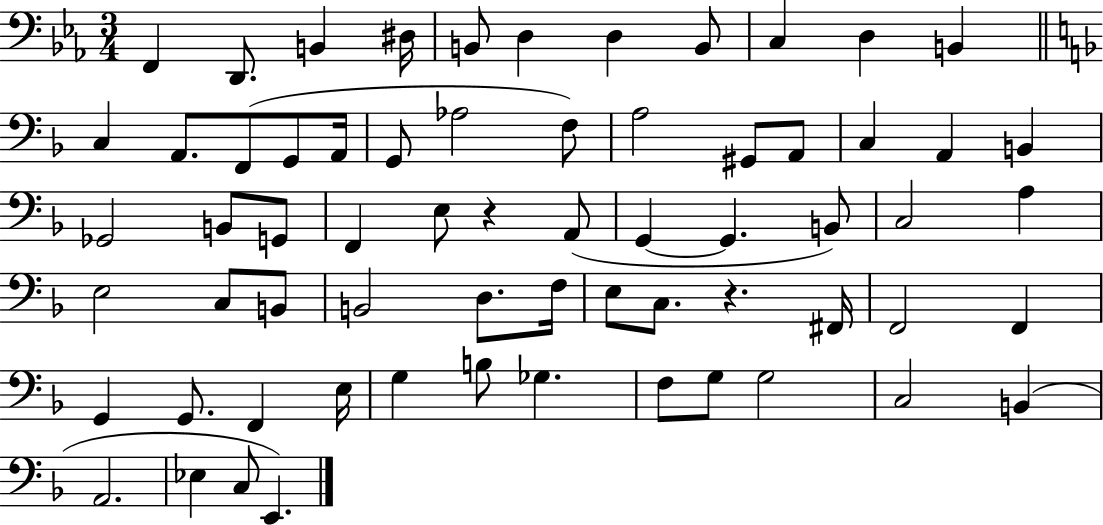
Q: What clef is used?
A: bass